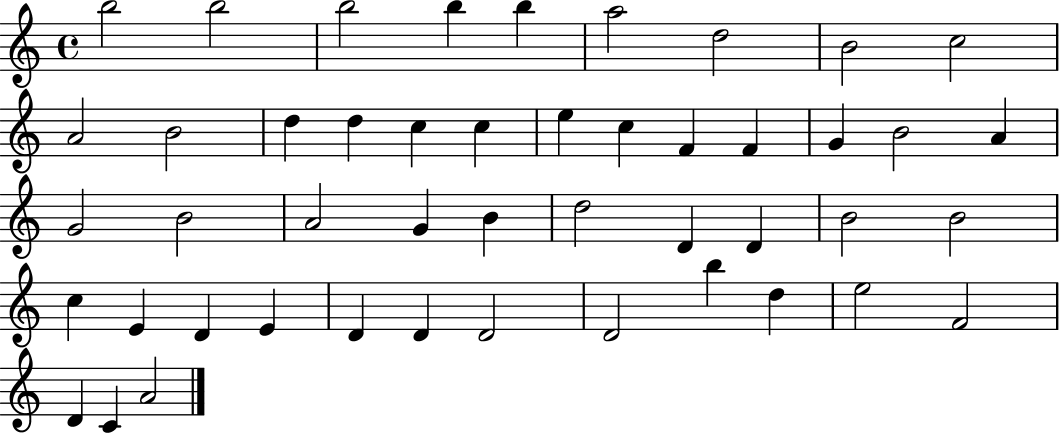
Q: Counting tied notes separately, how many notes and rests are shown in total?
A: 47